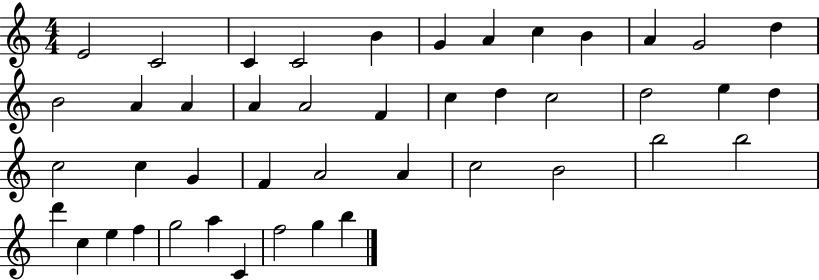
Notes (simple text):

E4/h C4/h C4/q C4/h B4/q G4/q A4/q C5/q B4/q A4/q G4/h D5/q B4/h A4/q A4/q A4/q A4/h F4/q C5/q D5/q C5/h D5/h E5/q D5/q C5/h C5/q G4/q F4/q A4/h A4/q C5/h B4/h B5/h B5/h D6/q C5/q E5/q F5/q G5/h A5/q C4/q F5/h G5/q B5/q